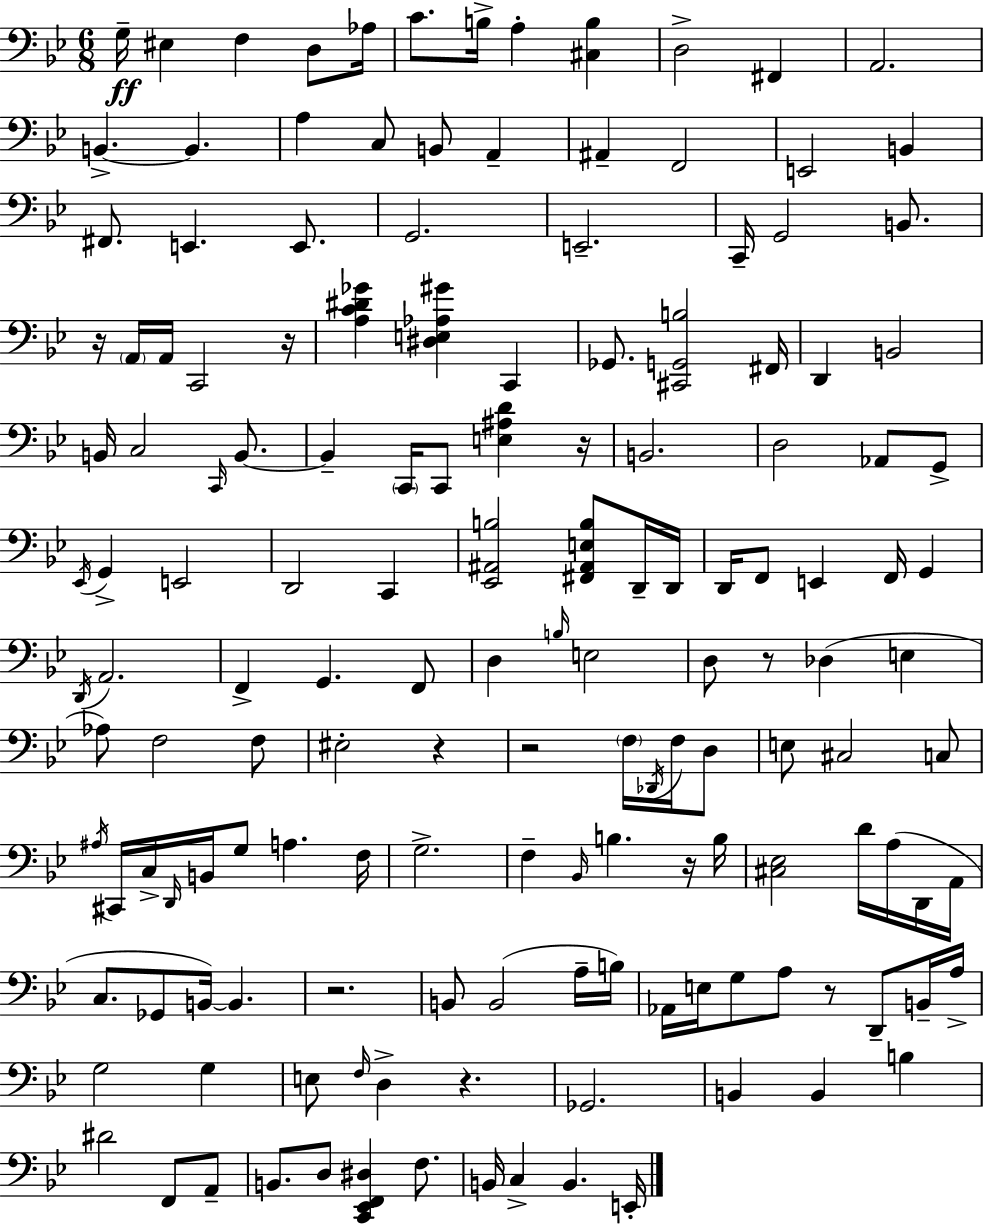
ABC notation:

X:1
T:
M:6/8
L:1/8
K:Gm clef=bass
!ff!!tenuto!G,/2 ^E,2 F,2 D, _A,/2 | C3/2 !accent!=B,/2 .A,2 [^C,=B,]2 | !accent!D,4 ^F,,2 | A,,6 |
!accent!=B,,3- =B,,3 | A,2 C, =B,, !tenuto!A,,2 | !tenuto!^A,,2 F,,4 | =E,,4 =B,,2 |
^F,,3/2 =E,,3 =E,,3/2 | G,,6 | !tenuto!=E,,6 | !tenuto!C,,/2 G,,4 =B,,3/2 |
z/2 A,,/2 A,,/2 C,,4 z/2 | [A,C^D_G]2 [^D,=E,_A,^G]2 C,,2 | _G,,3/2 [^C,,=G,,=B,]4 ^F,,/2 | D,,2 =B,,4 |
=B,,/2 C,4 {C,,/2} =B,,3/2- | !tenuto!=B,,2 C,,/2 C,, [=E,^A,D]2 z/2 | =B,,6 | D,4 _A,, !accent!G,, |
{/E,,/2} !accent!G,,2 =E,,4 | D,,4 C,,2 | [E,,^A,,=B,]4 [^F,,^A,,=E,=B,] !tenuto!D,,/2 D,,/2 | D,,/2 F,, =E,,2 F,,/2 G,,2 |
{/D,,/2} A,,6 | !accent!F,,2 G,,3 F,, | D,2 {=B,/2} =E,4 | D, z (_D,2 =E,2 |
_A,) F,4 F, | .^E,4 z2 | z4 F,/2 {/_D,,/2} F,/2 =D, | =E, ^C,4 =C, |
{/^A,/2} ^C,,/2 !accent!=C,/2 {D,,/2} =B,,/2 G, =A,3 F,/2 | !accent!G,6 | !tenuto!F,2 {B,,/2} =B,3 z/2 =B,/2 | [^C,E,]4 D/2 (A,/2 D,,/2 A,,/2 |
C,3/2 _G,, =B,,/2-) =B,,3 | z6 | =B,, (=B,,4 !tenuto!A,/2 =B,/2) | _A,,/2 =E,/2 G, =A, z !tenuto!D,, !tenuto!=B,,/2 !accent!=A,/2 |
G,4 G,2 | =E, {F,/2} !accent!D,2 z3 | _G,,6 | =B,,2 =B,,2 =B,2 |
^D4 F,, !tenuto!A,, | =B,,3/2 D, [C,,E,,F,,^D,]2 F,3/2 | =B,,/2 !accent!C,2 =B,,3 .=E,,/2 |]